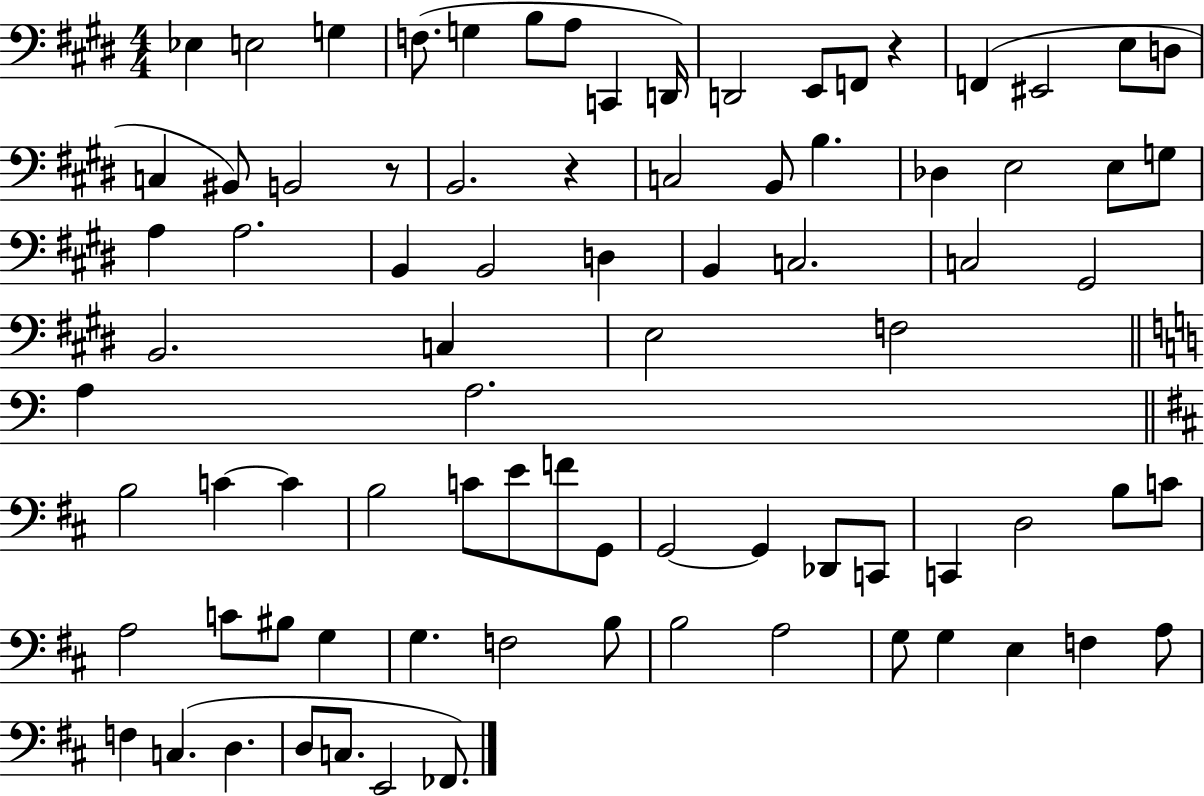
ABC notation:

X:1
T:
M:4/4
L:1/8
K:E clef=bass
_E,2 =E,4 =G,2 | (=F,3/2 =G,2 B, A, =C,,2 =D,,/2) | =D,,4 E,, =F,, z2 | (=F,,2 ^E,,4 =E, =D, |
=C,2 ^B,,) =B,,4 z | B,,6 z2 | =C,4 B,, B,3 | _D,2 E,4 E, =G, |
A,2 A,6 | B,,2 B,,4 =D,2 | B,,2 =C,6 | =C,4 G,,4 |
B,,6 =C,2 | E,4 =F,4 ||
K:C clef=bass
A,2 A,6 ||
K:Bm clef=bass
B,4 =C2- =C2 | B,4 =C E =F G,, | G,,4- G,,2 _D,, =C,, | =C,,2 D,4 B, =C |
A,4 =C ^B, G,2 | G,3 =F,4 B, | B,4 A,4 | G, G,2 E,2 =F,2 A, |
=F,2 (=C,3 D,3 | D, =C,3/2 E,,4 _F,,3/2) |]